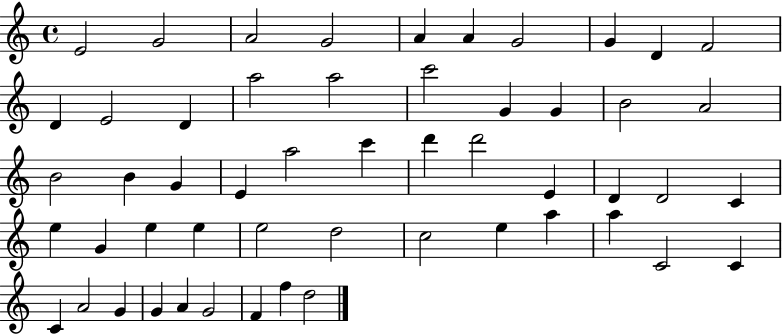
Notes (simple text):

E4/h G4/h A4/h G4/h A4/q A4/q G4/h G4/q D4/q F4/h D4/q E4/h D4/q A5/h A5/h C6/h G4/q G4/q B4/h A4/h B4/h B4/q G4/q E4/q A5/h C6/q D6/q D6/h E4/q D4/q D4/h C4/q E5/q G4/q E5/q E5/q E5/h D5/h C5/h E5/q A5/q A5/q C4/h C4/q C4/q A4/h G4/q G4/q A4/q G4/h F4/q F5/q D5/h